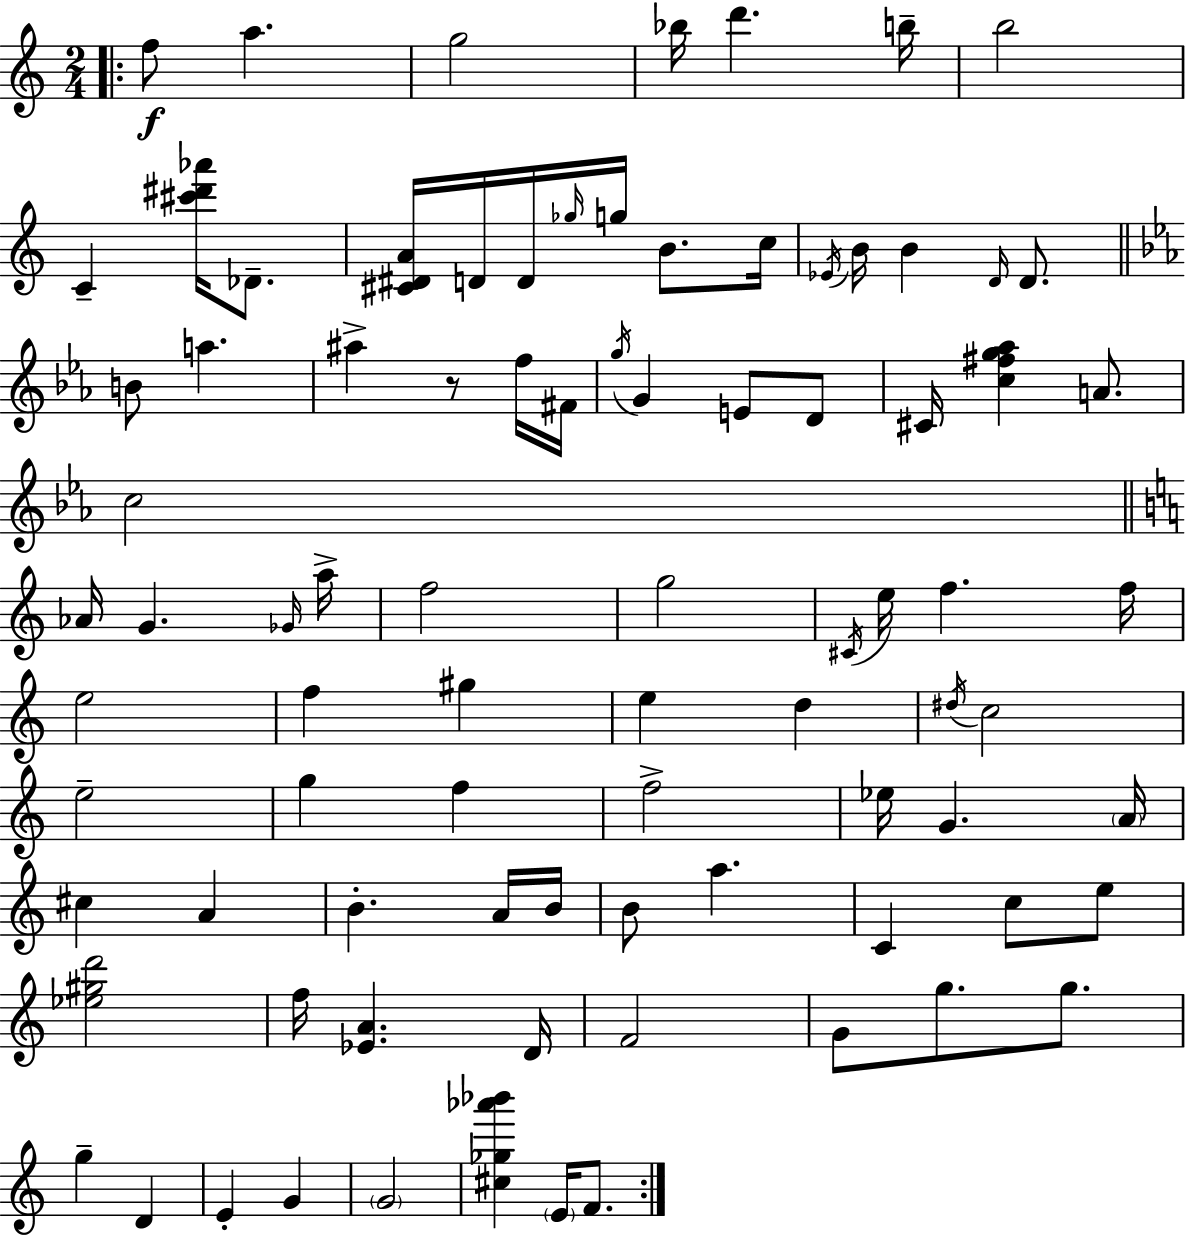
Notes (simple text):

F5/e A5/q. G5/h Bb5/s D6/q. B5/s B5/h C4/q [C#6,D#6,Ab6]/s Db4/e. [C#4,D#4,A4]/s D4/s D4/s {Gb5/s} G5/s B4/e. C5/s {Eb4/s} B4/s B4/q {D4/s} D4/e. B4/e A5/q. A#5/q R/e F5/s F#4/s {G5/s} G4/q E4/e D4/e C#4/s [C5,F#5,G5,Ab5]/q A4/e. C5/h Ab4/s G4/q. {Gb4/s} A5/s F5/h G5/h {C#4/s} E5/s F5/q. F5/s E5/h F5/q G#5/q E5/q D5/q {D#5/s} C5/h E5/h G5/q F5/q F5/h Eb5/s G4/q. A4/s C#5/q A4/q B4/q. A4/s B4/s B4/e A5/q. C4/q C5/e E5/e [Eb5,G#5,D6]/h F5/s [Eb4,A4]/q. D4/s F4/h G4/e G5/e. G5/e. G5/q D4/q E4/q G4/q G4/h [C#5,Gb5,Ab6,Bb6]/q E4/s F4/e.